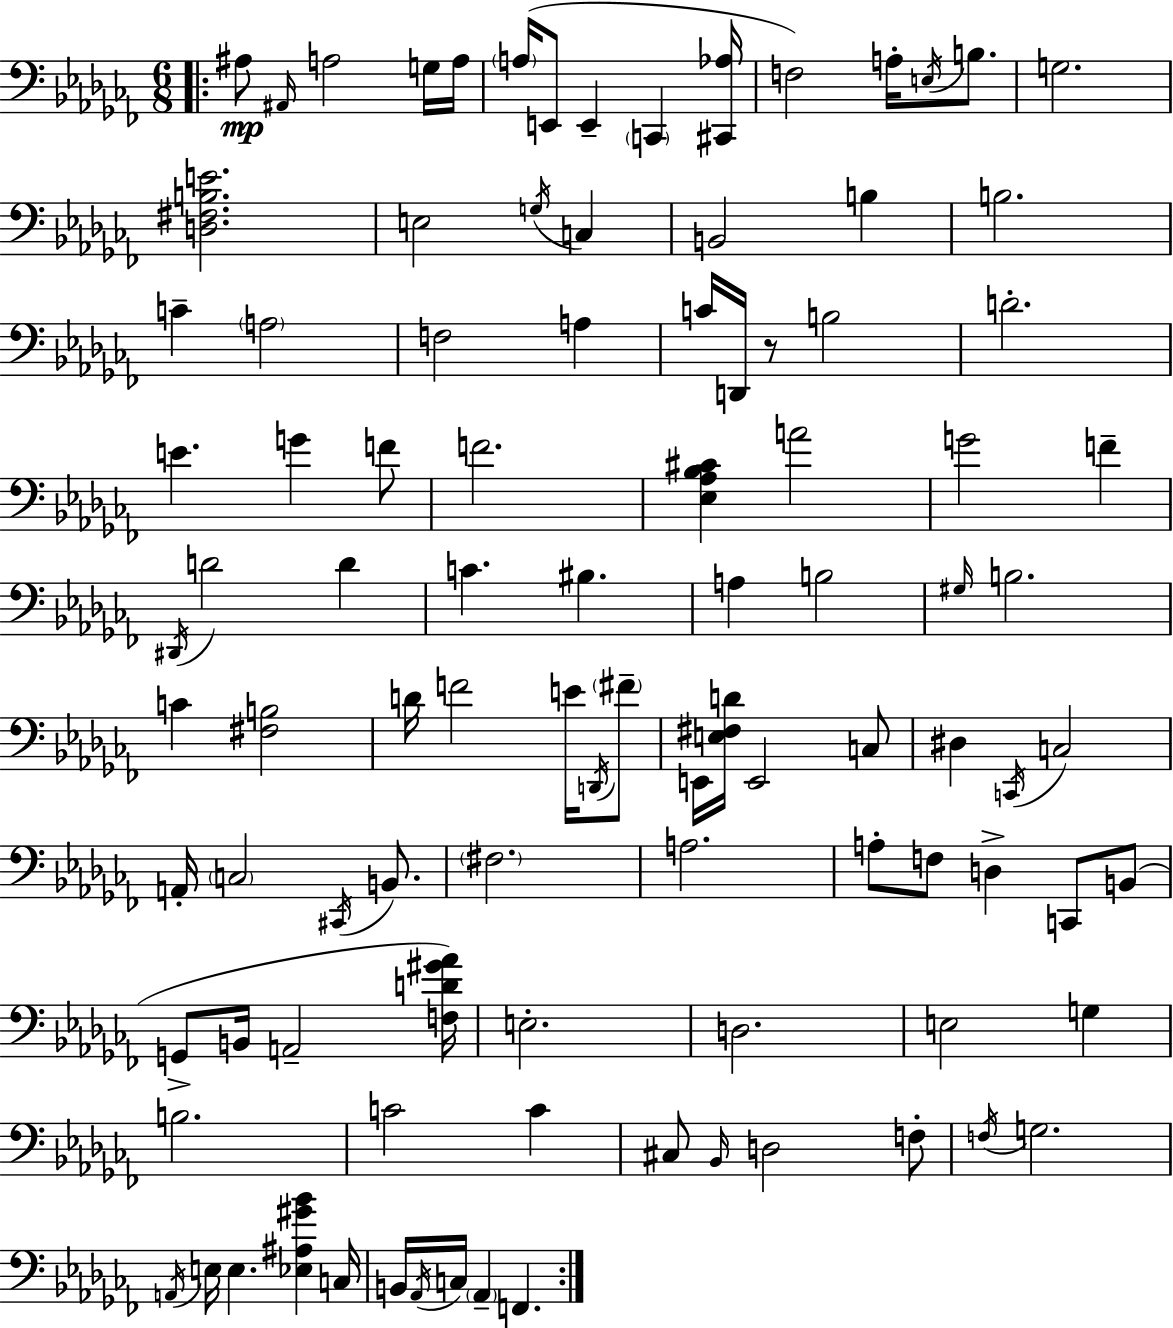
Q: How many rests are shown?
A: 1